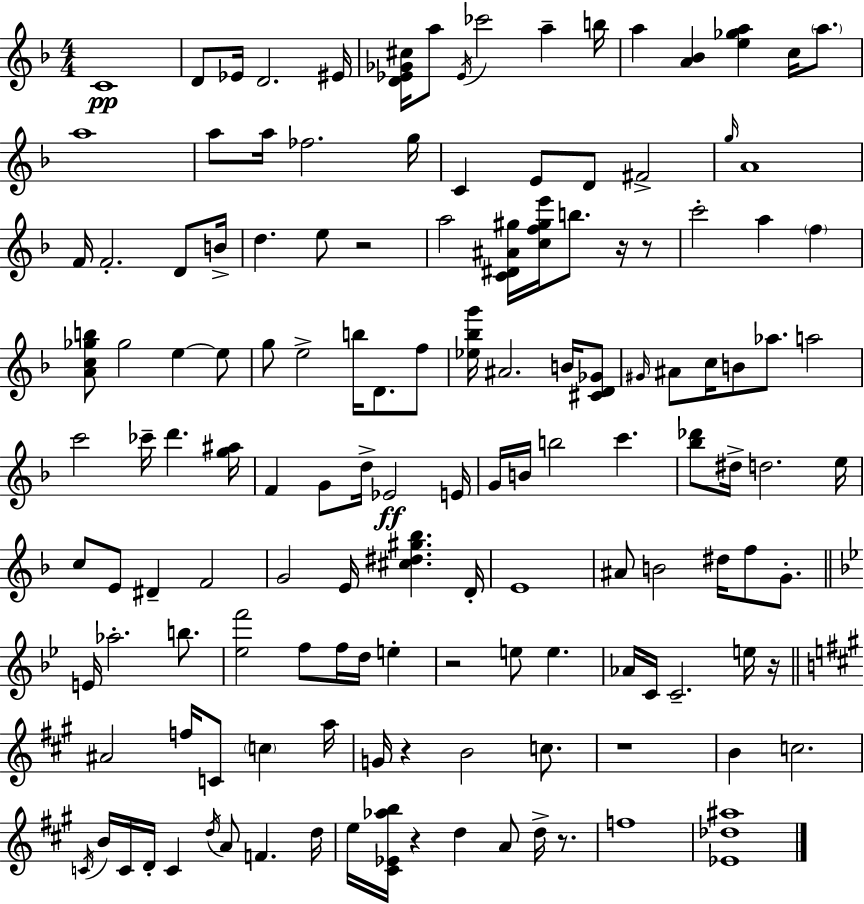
X:1
T:
M:4/4
L:1/8
K:F
!pp!C8 | D _E/2 D6 ^E/2 | [D_E_G^c]/2 a {/_E/2} _c'4 !tenuto!a2 =b/2 | a2 [AB]2 [e_ga]2 c/2 a3/2 |
a8 | a a/2 _f6 g/2 | C2 E D !accent!^F4 | {g/2} A8 |
F/2 .F6 D !accent!=B/2 | d3 e z4 | a4 [C^D^A^g]/2 [cf^ge']/2 =b3/2 z/2 z | .c'4 a2 f2 |
[Ac_g=b] _g4 e2- e | g !accent!e4 =b/2 D3/2 f | [_ebg']/2 ^A6 =B/2 [^CD_G] | {^G/2} ^A c/2 =B _a3/2 =a4 |
c'4 !tenuto!_c'/2 d'3 [g^a]/2 | F2 G !accent!d/2 !ff!_E4 =E/2 | G/2 =B/2 =b4 c'3 | [b_d'] !accent!^d/2 =d6 e/2 |
c E !tenuto!^D2 F4 | G4 E/2 [^c^d^gb]3 .=D/2 | E8 | ^A =B4 ^d/2 f .G3/2 ||
K:Gm
=E/2 ._a6 =b3/2 | [ef']4 f f/2 d/2 .=e2 | z4 =e =e3 | _A/2 C/2 !tenuto!C6 =e/2 z/2 ||
K:A
^A4 =f/2 =C =c2 =a/2 | =G/2 z2 B4 =c3/2 | z8 | B2 =c6 |
{/=C/2} B/2 =C/2 .D/2 =C2 {/d/2} A =F3 d/2 | e/2 [C_E_ab]/2 z2 d2 =A !accent!d/2 z3/2 | =f8 | [_E_d^a]8 |]